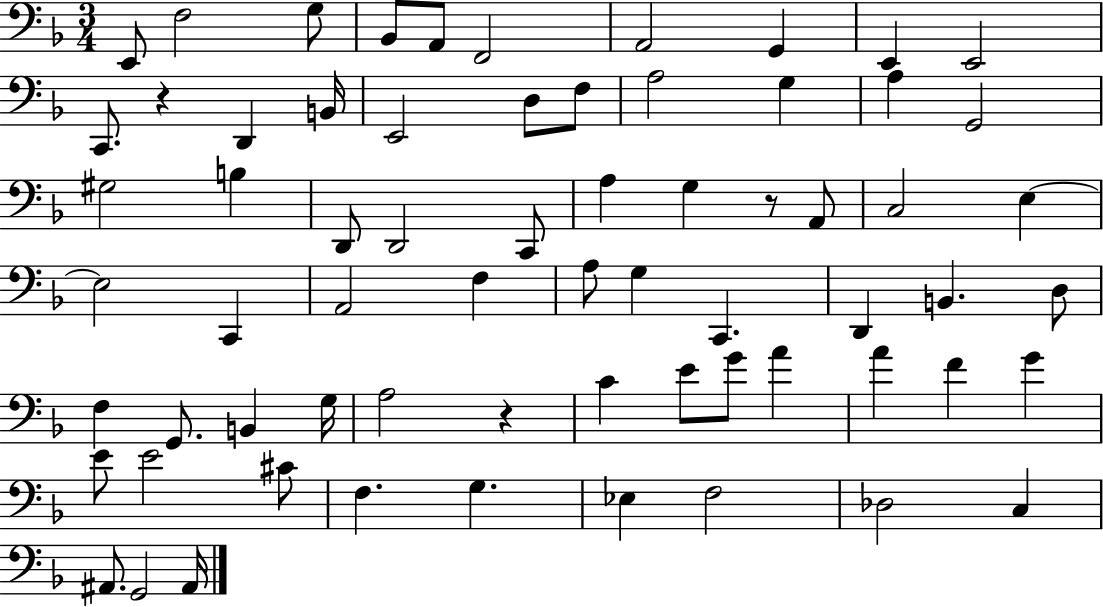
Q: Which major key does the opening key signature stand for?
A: F major